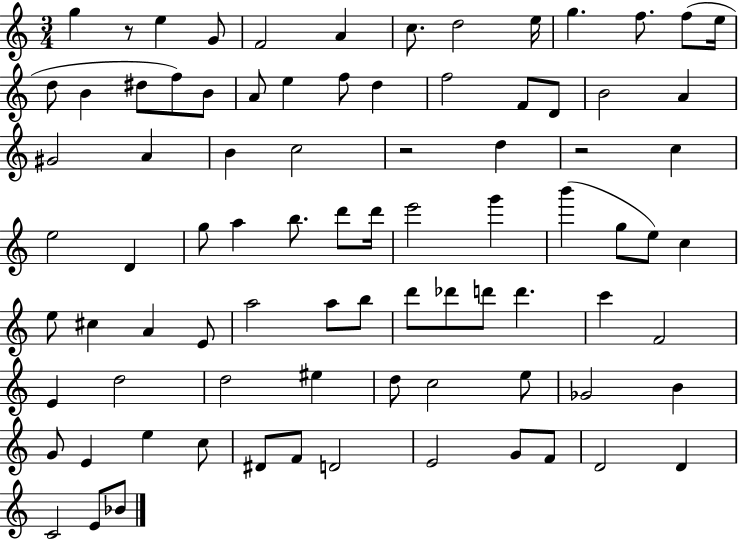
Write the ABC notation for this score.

X:1
T:
M:3/4
L:1/8
K:C
g2 z e2 G | F4 A2 | c3/2 d4 e/2 | g3 f3/2 (f e/2 |
d B2 ^d f) B | A e2 f d2 | f4 F D | B4 A2 |
^G4 A2 | B2 c4 | z4 d2 | z4 c2 |
e4 D2 | g a2 b3/2 d' d'/2 | e'4 g'2 | (b'2 g e) c2 |
e ^c2 A2 E | a4 a b | d' _d' =d' =d'3 | c'2 F4 |
E2 d4 | d4 ^e2 | d c4 e | _G4 B2 |
G E2 e2 c | ^D F =D4 | E4 G F | D4 D2 |
C4 E _B |]